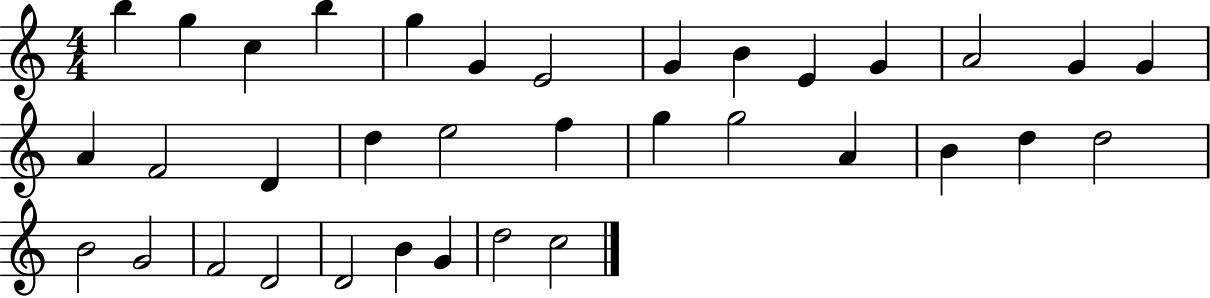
X:1
T:
M:4/4
L:1/8
K:C
b2 g2 c2 b2 | g2 G2 E4 | G2 B2 E2 G2 | A4 G2 G2 |
A2 F4 D2 | d2 e4 f2 | g2 g4 A2 | B2 d2 d4 |
B4 G4 | F4 D4 | D4 B2 G2 | d4 c4 |]